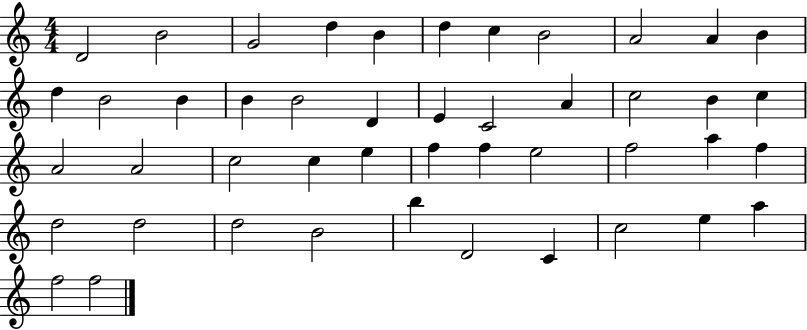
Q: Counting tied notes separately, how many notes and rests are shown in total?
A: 46